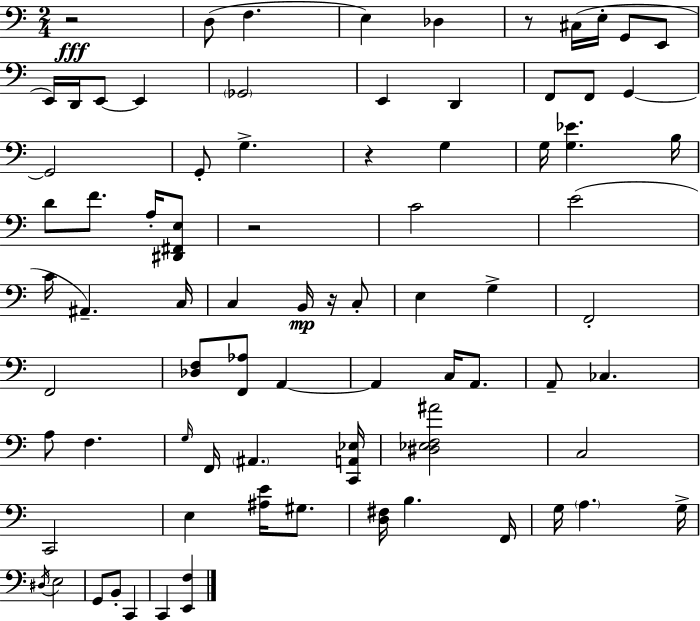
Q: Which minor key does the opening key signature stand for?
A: A minor